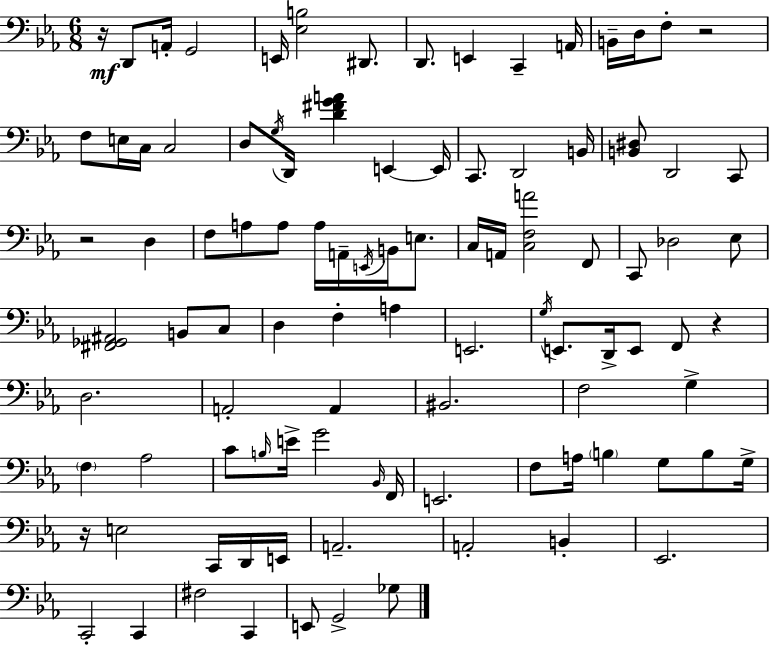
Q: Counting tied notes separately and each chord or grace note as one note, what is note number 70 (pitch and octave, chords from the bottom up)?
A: Bb2